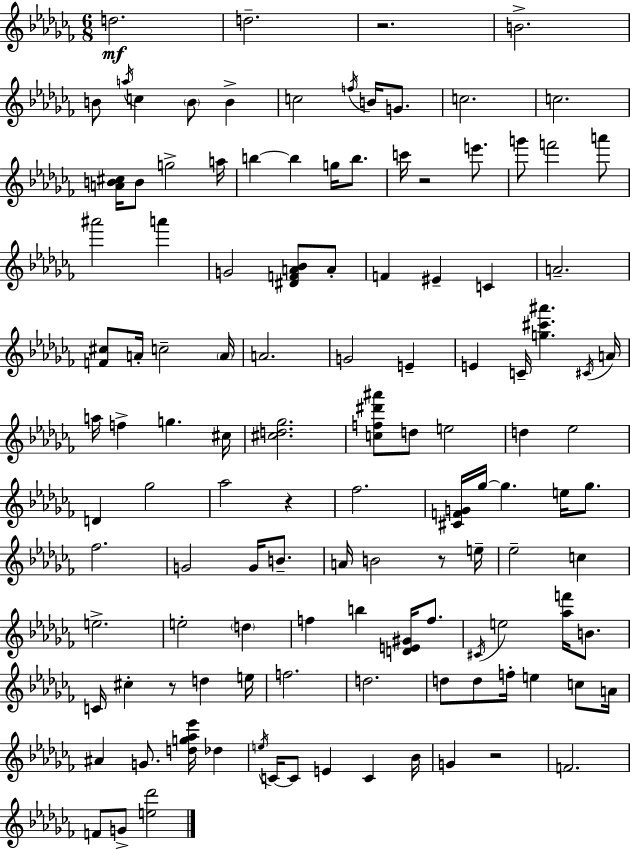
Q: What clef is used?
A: treble